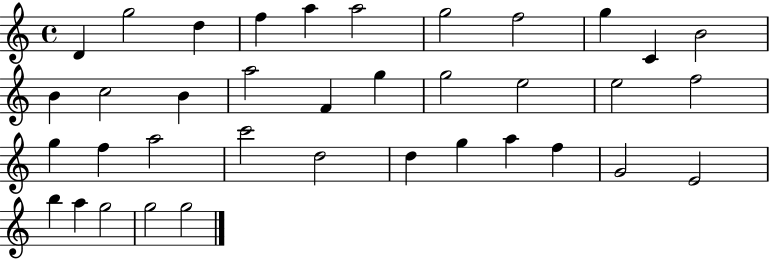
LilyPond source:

{
  \clef treble
  \time 4/4
  \defaultTimeSignature
  \key c \major
  d'4 g''2 d''4 | f''4 a''4 a''2 | g''2 f''2 | g''4 c'4 b'2 | \break b'4 c''2 b'4 | a''2 f'4 g''4 | g''2 e''2 | e''2 f''2 | \break g''4 f''4 a''2 | c'''2 d''2 | d''4 g''4 a''4 f''4 | g'2 e'2 | \break b''4 a''4 g''2 | g''2 g''2 | \bar "|."
}